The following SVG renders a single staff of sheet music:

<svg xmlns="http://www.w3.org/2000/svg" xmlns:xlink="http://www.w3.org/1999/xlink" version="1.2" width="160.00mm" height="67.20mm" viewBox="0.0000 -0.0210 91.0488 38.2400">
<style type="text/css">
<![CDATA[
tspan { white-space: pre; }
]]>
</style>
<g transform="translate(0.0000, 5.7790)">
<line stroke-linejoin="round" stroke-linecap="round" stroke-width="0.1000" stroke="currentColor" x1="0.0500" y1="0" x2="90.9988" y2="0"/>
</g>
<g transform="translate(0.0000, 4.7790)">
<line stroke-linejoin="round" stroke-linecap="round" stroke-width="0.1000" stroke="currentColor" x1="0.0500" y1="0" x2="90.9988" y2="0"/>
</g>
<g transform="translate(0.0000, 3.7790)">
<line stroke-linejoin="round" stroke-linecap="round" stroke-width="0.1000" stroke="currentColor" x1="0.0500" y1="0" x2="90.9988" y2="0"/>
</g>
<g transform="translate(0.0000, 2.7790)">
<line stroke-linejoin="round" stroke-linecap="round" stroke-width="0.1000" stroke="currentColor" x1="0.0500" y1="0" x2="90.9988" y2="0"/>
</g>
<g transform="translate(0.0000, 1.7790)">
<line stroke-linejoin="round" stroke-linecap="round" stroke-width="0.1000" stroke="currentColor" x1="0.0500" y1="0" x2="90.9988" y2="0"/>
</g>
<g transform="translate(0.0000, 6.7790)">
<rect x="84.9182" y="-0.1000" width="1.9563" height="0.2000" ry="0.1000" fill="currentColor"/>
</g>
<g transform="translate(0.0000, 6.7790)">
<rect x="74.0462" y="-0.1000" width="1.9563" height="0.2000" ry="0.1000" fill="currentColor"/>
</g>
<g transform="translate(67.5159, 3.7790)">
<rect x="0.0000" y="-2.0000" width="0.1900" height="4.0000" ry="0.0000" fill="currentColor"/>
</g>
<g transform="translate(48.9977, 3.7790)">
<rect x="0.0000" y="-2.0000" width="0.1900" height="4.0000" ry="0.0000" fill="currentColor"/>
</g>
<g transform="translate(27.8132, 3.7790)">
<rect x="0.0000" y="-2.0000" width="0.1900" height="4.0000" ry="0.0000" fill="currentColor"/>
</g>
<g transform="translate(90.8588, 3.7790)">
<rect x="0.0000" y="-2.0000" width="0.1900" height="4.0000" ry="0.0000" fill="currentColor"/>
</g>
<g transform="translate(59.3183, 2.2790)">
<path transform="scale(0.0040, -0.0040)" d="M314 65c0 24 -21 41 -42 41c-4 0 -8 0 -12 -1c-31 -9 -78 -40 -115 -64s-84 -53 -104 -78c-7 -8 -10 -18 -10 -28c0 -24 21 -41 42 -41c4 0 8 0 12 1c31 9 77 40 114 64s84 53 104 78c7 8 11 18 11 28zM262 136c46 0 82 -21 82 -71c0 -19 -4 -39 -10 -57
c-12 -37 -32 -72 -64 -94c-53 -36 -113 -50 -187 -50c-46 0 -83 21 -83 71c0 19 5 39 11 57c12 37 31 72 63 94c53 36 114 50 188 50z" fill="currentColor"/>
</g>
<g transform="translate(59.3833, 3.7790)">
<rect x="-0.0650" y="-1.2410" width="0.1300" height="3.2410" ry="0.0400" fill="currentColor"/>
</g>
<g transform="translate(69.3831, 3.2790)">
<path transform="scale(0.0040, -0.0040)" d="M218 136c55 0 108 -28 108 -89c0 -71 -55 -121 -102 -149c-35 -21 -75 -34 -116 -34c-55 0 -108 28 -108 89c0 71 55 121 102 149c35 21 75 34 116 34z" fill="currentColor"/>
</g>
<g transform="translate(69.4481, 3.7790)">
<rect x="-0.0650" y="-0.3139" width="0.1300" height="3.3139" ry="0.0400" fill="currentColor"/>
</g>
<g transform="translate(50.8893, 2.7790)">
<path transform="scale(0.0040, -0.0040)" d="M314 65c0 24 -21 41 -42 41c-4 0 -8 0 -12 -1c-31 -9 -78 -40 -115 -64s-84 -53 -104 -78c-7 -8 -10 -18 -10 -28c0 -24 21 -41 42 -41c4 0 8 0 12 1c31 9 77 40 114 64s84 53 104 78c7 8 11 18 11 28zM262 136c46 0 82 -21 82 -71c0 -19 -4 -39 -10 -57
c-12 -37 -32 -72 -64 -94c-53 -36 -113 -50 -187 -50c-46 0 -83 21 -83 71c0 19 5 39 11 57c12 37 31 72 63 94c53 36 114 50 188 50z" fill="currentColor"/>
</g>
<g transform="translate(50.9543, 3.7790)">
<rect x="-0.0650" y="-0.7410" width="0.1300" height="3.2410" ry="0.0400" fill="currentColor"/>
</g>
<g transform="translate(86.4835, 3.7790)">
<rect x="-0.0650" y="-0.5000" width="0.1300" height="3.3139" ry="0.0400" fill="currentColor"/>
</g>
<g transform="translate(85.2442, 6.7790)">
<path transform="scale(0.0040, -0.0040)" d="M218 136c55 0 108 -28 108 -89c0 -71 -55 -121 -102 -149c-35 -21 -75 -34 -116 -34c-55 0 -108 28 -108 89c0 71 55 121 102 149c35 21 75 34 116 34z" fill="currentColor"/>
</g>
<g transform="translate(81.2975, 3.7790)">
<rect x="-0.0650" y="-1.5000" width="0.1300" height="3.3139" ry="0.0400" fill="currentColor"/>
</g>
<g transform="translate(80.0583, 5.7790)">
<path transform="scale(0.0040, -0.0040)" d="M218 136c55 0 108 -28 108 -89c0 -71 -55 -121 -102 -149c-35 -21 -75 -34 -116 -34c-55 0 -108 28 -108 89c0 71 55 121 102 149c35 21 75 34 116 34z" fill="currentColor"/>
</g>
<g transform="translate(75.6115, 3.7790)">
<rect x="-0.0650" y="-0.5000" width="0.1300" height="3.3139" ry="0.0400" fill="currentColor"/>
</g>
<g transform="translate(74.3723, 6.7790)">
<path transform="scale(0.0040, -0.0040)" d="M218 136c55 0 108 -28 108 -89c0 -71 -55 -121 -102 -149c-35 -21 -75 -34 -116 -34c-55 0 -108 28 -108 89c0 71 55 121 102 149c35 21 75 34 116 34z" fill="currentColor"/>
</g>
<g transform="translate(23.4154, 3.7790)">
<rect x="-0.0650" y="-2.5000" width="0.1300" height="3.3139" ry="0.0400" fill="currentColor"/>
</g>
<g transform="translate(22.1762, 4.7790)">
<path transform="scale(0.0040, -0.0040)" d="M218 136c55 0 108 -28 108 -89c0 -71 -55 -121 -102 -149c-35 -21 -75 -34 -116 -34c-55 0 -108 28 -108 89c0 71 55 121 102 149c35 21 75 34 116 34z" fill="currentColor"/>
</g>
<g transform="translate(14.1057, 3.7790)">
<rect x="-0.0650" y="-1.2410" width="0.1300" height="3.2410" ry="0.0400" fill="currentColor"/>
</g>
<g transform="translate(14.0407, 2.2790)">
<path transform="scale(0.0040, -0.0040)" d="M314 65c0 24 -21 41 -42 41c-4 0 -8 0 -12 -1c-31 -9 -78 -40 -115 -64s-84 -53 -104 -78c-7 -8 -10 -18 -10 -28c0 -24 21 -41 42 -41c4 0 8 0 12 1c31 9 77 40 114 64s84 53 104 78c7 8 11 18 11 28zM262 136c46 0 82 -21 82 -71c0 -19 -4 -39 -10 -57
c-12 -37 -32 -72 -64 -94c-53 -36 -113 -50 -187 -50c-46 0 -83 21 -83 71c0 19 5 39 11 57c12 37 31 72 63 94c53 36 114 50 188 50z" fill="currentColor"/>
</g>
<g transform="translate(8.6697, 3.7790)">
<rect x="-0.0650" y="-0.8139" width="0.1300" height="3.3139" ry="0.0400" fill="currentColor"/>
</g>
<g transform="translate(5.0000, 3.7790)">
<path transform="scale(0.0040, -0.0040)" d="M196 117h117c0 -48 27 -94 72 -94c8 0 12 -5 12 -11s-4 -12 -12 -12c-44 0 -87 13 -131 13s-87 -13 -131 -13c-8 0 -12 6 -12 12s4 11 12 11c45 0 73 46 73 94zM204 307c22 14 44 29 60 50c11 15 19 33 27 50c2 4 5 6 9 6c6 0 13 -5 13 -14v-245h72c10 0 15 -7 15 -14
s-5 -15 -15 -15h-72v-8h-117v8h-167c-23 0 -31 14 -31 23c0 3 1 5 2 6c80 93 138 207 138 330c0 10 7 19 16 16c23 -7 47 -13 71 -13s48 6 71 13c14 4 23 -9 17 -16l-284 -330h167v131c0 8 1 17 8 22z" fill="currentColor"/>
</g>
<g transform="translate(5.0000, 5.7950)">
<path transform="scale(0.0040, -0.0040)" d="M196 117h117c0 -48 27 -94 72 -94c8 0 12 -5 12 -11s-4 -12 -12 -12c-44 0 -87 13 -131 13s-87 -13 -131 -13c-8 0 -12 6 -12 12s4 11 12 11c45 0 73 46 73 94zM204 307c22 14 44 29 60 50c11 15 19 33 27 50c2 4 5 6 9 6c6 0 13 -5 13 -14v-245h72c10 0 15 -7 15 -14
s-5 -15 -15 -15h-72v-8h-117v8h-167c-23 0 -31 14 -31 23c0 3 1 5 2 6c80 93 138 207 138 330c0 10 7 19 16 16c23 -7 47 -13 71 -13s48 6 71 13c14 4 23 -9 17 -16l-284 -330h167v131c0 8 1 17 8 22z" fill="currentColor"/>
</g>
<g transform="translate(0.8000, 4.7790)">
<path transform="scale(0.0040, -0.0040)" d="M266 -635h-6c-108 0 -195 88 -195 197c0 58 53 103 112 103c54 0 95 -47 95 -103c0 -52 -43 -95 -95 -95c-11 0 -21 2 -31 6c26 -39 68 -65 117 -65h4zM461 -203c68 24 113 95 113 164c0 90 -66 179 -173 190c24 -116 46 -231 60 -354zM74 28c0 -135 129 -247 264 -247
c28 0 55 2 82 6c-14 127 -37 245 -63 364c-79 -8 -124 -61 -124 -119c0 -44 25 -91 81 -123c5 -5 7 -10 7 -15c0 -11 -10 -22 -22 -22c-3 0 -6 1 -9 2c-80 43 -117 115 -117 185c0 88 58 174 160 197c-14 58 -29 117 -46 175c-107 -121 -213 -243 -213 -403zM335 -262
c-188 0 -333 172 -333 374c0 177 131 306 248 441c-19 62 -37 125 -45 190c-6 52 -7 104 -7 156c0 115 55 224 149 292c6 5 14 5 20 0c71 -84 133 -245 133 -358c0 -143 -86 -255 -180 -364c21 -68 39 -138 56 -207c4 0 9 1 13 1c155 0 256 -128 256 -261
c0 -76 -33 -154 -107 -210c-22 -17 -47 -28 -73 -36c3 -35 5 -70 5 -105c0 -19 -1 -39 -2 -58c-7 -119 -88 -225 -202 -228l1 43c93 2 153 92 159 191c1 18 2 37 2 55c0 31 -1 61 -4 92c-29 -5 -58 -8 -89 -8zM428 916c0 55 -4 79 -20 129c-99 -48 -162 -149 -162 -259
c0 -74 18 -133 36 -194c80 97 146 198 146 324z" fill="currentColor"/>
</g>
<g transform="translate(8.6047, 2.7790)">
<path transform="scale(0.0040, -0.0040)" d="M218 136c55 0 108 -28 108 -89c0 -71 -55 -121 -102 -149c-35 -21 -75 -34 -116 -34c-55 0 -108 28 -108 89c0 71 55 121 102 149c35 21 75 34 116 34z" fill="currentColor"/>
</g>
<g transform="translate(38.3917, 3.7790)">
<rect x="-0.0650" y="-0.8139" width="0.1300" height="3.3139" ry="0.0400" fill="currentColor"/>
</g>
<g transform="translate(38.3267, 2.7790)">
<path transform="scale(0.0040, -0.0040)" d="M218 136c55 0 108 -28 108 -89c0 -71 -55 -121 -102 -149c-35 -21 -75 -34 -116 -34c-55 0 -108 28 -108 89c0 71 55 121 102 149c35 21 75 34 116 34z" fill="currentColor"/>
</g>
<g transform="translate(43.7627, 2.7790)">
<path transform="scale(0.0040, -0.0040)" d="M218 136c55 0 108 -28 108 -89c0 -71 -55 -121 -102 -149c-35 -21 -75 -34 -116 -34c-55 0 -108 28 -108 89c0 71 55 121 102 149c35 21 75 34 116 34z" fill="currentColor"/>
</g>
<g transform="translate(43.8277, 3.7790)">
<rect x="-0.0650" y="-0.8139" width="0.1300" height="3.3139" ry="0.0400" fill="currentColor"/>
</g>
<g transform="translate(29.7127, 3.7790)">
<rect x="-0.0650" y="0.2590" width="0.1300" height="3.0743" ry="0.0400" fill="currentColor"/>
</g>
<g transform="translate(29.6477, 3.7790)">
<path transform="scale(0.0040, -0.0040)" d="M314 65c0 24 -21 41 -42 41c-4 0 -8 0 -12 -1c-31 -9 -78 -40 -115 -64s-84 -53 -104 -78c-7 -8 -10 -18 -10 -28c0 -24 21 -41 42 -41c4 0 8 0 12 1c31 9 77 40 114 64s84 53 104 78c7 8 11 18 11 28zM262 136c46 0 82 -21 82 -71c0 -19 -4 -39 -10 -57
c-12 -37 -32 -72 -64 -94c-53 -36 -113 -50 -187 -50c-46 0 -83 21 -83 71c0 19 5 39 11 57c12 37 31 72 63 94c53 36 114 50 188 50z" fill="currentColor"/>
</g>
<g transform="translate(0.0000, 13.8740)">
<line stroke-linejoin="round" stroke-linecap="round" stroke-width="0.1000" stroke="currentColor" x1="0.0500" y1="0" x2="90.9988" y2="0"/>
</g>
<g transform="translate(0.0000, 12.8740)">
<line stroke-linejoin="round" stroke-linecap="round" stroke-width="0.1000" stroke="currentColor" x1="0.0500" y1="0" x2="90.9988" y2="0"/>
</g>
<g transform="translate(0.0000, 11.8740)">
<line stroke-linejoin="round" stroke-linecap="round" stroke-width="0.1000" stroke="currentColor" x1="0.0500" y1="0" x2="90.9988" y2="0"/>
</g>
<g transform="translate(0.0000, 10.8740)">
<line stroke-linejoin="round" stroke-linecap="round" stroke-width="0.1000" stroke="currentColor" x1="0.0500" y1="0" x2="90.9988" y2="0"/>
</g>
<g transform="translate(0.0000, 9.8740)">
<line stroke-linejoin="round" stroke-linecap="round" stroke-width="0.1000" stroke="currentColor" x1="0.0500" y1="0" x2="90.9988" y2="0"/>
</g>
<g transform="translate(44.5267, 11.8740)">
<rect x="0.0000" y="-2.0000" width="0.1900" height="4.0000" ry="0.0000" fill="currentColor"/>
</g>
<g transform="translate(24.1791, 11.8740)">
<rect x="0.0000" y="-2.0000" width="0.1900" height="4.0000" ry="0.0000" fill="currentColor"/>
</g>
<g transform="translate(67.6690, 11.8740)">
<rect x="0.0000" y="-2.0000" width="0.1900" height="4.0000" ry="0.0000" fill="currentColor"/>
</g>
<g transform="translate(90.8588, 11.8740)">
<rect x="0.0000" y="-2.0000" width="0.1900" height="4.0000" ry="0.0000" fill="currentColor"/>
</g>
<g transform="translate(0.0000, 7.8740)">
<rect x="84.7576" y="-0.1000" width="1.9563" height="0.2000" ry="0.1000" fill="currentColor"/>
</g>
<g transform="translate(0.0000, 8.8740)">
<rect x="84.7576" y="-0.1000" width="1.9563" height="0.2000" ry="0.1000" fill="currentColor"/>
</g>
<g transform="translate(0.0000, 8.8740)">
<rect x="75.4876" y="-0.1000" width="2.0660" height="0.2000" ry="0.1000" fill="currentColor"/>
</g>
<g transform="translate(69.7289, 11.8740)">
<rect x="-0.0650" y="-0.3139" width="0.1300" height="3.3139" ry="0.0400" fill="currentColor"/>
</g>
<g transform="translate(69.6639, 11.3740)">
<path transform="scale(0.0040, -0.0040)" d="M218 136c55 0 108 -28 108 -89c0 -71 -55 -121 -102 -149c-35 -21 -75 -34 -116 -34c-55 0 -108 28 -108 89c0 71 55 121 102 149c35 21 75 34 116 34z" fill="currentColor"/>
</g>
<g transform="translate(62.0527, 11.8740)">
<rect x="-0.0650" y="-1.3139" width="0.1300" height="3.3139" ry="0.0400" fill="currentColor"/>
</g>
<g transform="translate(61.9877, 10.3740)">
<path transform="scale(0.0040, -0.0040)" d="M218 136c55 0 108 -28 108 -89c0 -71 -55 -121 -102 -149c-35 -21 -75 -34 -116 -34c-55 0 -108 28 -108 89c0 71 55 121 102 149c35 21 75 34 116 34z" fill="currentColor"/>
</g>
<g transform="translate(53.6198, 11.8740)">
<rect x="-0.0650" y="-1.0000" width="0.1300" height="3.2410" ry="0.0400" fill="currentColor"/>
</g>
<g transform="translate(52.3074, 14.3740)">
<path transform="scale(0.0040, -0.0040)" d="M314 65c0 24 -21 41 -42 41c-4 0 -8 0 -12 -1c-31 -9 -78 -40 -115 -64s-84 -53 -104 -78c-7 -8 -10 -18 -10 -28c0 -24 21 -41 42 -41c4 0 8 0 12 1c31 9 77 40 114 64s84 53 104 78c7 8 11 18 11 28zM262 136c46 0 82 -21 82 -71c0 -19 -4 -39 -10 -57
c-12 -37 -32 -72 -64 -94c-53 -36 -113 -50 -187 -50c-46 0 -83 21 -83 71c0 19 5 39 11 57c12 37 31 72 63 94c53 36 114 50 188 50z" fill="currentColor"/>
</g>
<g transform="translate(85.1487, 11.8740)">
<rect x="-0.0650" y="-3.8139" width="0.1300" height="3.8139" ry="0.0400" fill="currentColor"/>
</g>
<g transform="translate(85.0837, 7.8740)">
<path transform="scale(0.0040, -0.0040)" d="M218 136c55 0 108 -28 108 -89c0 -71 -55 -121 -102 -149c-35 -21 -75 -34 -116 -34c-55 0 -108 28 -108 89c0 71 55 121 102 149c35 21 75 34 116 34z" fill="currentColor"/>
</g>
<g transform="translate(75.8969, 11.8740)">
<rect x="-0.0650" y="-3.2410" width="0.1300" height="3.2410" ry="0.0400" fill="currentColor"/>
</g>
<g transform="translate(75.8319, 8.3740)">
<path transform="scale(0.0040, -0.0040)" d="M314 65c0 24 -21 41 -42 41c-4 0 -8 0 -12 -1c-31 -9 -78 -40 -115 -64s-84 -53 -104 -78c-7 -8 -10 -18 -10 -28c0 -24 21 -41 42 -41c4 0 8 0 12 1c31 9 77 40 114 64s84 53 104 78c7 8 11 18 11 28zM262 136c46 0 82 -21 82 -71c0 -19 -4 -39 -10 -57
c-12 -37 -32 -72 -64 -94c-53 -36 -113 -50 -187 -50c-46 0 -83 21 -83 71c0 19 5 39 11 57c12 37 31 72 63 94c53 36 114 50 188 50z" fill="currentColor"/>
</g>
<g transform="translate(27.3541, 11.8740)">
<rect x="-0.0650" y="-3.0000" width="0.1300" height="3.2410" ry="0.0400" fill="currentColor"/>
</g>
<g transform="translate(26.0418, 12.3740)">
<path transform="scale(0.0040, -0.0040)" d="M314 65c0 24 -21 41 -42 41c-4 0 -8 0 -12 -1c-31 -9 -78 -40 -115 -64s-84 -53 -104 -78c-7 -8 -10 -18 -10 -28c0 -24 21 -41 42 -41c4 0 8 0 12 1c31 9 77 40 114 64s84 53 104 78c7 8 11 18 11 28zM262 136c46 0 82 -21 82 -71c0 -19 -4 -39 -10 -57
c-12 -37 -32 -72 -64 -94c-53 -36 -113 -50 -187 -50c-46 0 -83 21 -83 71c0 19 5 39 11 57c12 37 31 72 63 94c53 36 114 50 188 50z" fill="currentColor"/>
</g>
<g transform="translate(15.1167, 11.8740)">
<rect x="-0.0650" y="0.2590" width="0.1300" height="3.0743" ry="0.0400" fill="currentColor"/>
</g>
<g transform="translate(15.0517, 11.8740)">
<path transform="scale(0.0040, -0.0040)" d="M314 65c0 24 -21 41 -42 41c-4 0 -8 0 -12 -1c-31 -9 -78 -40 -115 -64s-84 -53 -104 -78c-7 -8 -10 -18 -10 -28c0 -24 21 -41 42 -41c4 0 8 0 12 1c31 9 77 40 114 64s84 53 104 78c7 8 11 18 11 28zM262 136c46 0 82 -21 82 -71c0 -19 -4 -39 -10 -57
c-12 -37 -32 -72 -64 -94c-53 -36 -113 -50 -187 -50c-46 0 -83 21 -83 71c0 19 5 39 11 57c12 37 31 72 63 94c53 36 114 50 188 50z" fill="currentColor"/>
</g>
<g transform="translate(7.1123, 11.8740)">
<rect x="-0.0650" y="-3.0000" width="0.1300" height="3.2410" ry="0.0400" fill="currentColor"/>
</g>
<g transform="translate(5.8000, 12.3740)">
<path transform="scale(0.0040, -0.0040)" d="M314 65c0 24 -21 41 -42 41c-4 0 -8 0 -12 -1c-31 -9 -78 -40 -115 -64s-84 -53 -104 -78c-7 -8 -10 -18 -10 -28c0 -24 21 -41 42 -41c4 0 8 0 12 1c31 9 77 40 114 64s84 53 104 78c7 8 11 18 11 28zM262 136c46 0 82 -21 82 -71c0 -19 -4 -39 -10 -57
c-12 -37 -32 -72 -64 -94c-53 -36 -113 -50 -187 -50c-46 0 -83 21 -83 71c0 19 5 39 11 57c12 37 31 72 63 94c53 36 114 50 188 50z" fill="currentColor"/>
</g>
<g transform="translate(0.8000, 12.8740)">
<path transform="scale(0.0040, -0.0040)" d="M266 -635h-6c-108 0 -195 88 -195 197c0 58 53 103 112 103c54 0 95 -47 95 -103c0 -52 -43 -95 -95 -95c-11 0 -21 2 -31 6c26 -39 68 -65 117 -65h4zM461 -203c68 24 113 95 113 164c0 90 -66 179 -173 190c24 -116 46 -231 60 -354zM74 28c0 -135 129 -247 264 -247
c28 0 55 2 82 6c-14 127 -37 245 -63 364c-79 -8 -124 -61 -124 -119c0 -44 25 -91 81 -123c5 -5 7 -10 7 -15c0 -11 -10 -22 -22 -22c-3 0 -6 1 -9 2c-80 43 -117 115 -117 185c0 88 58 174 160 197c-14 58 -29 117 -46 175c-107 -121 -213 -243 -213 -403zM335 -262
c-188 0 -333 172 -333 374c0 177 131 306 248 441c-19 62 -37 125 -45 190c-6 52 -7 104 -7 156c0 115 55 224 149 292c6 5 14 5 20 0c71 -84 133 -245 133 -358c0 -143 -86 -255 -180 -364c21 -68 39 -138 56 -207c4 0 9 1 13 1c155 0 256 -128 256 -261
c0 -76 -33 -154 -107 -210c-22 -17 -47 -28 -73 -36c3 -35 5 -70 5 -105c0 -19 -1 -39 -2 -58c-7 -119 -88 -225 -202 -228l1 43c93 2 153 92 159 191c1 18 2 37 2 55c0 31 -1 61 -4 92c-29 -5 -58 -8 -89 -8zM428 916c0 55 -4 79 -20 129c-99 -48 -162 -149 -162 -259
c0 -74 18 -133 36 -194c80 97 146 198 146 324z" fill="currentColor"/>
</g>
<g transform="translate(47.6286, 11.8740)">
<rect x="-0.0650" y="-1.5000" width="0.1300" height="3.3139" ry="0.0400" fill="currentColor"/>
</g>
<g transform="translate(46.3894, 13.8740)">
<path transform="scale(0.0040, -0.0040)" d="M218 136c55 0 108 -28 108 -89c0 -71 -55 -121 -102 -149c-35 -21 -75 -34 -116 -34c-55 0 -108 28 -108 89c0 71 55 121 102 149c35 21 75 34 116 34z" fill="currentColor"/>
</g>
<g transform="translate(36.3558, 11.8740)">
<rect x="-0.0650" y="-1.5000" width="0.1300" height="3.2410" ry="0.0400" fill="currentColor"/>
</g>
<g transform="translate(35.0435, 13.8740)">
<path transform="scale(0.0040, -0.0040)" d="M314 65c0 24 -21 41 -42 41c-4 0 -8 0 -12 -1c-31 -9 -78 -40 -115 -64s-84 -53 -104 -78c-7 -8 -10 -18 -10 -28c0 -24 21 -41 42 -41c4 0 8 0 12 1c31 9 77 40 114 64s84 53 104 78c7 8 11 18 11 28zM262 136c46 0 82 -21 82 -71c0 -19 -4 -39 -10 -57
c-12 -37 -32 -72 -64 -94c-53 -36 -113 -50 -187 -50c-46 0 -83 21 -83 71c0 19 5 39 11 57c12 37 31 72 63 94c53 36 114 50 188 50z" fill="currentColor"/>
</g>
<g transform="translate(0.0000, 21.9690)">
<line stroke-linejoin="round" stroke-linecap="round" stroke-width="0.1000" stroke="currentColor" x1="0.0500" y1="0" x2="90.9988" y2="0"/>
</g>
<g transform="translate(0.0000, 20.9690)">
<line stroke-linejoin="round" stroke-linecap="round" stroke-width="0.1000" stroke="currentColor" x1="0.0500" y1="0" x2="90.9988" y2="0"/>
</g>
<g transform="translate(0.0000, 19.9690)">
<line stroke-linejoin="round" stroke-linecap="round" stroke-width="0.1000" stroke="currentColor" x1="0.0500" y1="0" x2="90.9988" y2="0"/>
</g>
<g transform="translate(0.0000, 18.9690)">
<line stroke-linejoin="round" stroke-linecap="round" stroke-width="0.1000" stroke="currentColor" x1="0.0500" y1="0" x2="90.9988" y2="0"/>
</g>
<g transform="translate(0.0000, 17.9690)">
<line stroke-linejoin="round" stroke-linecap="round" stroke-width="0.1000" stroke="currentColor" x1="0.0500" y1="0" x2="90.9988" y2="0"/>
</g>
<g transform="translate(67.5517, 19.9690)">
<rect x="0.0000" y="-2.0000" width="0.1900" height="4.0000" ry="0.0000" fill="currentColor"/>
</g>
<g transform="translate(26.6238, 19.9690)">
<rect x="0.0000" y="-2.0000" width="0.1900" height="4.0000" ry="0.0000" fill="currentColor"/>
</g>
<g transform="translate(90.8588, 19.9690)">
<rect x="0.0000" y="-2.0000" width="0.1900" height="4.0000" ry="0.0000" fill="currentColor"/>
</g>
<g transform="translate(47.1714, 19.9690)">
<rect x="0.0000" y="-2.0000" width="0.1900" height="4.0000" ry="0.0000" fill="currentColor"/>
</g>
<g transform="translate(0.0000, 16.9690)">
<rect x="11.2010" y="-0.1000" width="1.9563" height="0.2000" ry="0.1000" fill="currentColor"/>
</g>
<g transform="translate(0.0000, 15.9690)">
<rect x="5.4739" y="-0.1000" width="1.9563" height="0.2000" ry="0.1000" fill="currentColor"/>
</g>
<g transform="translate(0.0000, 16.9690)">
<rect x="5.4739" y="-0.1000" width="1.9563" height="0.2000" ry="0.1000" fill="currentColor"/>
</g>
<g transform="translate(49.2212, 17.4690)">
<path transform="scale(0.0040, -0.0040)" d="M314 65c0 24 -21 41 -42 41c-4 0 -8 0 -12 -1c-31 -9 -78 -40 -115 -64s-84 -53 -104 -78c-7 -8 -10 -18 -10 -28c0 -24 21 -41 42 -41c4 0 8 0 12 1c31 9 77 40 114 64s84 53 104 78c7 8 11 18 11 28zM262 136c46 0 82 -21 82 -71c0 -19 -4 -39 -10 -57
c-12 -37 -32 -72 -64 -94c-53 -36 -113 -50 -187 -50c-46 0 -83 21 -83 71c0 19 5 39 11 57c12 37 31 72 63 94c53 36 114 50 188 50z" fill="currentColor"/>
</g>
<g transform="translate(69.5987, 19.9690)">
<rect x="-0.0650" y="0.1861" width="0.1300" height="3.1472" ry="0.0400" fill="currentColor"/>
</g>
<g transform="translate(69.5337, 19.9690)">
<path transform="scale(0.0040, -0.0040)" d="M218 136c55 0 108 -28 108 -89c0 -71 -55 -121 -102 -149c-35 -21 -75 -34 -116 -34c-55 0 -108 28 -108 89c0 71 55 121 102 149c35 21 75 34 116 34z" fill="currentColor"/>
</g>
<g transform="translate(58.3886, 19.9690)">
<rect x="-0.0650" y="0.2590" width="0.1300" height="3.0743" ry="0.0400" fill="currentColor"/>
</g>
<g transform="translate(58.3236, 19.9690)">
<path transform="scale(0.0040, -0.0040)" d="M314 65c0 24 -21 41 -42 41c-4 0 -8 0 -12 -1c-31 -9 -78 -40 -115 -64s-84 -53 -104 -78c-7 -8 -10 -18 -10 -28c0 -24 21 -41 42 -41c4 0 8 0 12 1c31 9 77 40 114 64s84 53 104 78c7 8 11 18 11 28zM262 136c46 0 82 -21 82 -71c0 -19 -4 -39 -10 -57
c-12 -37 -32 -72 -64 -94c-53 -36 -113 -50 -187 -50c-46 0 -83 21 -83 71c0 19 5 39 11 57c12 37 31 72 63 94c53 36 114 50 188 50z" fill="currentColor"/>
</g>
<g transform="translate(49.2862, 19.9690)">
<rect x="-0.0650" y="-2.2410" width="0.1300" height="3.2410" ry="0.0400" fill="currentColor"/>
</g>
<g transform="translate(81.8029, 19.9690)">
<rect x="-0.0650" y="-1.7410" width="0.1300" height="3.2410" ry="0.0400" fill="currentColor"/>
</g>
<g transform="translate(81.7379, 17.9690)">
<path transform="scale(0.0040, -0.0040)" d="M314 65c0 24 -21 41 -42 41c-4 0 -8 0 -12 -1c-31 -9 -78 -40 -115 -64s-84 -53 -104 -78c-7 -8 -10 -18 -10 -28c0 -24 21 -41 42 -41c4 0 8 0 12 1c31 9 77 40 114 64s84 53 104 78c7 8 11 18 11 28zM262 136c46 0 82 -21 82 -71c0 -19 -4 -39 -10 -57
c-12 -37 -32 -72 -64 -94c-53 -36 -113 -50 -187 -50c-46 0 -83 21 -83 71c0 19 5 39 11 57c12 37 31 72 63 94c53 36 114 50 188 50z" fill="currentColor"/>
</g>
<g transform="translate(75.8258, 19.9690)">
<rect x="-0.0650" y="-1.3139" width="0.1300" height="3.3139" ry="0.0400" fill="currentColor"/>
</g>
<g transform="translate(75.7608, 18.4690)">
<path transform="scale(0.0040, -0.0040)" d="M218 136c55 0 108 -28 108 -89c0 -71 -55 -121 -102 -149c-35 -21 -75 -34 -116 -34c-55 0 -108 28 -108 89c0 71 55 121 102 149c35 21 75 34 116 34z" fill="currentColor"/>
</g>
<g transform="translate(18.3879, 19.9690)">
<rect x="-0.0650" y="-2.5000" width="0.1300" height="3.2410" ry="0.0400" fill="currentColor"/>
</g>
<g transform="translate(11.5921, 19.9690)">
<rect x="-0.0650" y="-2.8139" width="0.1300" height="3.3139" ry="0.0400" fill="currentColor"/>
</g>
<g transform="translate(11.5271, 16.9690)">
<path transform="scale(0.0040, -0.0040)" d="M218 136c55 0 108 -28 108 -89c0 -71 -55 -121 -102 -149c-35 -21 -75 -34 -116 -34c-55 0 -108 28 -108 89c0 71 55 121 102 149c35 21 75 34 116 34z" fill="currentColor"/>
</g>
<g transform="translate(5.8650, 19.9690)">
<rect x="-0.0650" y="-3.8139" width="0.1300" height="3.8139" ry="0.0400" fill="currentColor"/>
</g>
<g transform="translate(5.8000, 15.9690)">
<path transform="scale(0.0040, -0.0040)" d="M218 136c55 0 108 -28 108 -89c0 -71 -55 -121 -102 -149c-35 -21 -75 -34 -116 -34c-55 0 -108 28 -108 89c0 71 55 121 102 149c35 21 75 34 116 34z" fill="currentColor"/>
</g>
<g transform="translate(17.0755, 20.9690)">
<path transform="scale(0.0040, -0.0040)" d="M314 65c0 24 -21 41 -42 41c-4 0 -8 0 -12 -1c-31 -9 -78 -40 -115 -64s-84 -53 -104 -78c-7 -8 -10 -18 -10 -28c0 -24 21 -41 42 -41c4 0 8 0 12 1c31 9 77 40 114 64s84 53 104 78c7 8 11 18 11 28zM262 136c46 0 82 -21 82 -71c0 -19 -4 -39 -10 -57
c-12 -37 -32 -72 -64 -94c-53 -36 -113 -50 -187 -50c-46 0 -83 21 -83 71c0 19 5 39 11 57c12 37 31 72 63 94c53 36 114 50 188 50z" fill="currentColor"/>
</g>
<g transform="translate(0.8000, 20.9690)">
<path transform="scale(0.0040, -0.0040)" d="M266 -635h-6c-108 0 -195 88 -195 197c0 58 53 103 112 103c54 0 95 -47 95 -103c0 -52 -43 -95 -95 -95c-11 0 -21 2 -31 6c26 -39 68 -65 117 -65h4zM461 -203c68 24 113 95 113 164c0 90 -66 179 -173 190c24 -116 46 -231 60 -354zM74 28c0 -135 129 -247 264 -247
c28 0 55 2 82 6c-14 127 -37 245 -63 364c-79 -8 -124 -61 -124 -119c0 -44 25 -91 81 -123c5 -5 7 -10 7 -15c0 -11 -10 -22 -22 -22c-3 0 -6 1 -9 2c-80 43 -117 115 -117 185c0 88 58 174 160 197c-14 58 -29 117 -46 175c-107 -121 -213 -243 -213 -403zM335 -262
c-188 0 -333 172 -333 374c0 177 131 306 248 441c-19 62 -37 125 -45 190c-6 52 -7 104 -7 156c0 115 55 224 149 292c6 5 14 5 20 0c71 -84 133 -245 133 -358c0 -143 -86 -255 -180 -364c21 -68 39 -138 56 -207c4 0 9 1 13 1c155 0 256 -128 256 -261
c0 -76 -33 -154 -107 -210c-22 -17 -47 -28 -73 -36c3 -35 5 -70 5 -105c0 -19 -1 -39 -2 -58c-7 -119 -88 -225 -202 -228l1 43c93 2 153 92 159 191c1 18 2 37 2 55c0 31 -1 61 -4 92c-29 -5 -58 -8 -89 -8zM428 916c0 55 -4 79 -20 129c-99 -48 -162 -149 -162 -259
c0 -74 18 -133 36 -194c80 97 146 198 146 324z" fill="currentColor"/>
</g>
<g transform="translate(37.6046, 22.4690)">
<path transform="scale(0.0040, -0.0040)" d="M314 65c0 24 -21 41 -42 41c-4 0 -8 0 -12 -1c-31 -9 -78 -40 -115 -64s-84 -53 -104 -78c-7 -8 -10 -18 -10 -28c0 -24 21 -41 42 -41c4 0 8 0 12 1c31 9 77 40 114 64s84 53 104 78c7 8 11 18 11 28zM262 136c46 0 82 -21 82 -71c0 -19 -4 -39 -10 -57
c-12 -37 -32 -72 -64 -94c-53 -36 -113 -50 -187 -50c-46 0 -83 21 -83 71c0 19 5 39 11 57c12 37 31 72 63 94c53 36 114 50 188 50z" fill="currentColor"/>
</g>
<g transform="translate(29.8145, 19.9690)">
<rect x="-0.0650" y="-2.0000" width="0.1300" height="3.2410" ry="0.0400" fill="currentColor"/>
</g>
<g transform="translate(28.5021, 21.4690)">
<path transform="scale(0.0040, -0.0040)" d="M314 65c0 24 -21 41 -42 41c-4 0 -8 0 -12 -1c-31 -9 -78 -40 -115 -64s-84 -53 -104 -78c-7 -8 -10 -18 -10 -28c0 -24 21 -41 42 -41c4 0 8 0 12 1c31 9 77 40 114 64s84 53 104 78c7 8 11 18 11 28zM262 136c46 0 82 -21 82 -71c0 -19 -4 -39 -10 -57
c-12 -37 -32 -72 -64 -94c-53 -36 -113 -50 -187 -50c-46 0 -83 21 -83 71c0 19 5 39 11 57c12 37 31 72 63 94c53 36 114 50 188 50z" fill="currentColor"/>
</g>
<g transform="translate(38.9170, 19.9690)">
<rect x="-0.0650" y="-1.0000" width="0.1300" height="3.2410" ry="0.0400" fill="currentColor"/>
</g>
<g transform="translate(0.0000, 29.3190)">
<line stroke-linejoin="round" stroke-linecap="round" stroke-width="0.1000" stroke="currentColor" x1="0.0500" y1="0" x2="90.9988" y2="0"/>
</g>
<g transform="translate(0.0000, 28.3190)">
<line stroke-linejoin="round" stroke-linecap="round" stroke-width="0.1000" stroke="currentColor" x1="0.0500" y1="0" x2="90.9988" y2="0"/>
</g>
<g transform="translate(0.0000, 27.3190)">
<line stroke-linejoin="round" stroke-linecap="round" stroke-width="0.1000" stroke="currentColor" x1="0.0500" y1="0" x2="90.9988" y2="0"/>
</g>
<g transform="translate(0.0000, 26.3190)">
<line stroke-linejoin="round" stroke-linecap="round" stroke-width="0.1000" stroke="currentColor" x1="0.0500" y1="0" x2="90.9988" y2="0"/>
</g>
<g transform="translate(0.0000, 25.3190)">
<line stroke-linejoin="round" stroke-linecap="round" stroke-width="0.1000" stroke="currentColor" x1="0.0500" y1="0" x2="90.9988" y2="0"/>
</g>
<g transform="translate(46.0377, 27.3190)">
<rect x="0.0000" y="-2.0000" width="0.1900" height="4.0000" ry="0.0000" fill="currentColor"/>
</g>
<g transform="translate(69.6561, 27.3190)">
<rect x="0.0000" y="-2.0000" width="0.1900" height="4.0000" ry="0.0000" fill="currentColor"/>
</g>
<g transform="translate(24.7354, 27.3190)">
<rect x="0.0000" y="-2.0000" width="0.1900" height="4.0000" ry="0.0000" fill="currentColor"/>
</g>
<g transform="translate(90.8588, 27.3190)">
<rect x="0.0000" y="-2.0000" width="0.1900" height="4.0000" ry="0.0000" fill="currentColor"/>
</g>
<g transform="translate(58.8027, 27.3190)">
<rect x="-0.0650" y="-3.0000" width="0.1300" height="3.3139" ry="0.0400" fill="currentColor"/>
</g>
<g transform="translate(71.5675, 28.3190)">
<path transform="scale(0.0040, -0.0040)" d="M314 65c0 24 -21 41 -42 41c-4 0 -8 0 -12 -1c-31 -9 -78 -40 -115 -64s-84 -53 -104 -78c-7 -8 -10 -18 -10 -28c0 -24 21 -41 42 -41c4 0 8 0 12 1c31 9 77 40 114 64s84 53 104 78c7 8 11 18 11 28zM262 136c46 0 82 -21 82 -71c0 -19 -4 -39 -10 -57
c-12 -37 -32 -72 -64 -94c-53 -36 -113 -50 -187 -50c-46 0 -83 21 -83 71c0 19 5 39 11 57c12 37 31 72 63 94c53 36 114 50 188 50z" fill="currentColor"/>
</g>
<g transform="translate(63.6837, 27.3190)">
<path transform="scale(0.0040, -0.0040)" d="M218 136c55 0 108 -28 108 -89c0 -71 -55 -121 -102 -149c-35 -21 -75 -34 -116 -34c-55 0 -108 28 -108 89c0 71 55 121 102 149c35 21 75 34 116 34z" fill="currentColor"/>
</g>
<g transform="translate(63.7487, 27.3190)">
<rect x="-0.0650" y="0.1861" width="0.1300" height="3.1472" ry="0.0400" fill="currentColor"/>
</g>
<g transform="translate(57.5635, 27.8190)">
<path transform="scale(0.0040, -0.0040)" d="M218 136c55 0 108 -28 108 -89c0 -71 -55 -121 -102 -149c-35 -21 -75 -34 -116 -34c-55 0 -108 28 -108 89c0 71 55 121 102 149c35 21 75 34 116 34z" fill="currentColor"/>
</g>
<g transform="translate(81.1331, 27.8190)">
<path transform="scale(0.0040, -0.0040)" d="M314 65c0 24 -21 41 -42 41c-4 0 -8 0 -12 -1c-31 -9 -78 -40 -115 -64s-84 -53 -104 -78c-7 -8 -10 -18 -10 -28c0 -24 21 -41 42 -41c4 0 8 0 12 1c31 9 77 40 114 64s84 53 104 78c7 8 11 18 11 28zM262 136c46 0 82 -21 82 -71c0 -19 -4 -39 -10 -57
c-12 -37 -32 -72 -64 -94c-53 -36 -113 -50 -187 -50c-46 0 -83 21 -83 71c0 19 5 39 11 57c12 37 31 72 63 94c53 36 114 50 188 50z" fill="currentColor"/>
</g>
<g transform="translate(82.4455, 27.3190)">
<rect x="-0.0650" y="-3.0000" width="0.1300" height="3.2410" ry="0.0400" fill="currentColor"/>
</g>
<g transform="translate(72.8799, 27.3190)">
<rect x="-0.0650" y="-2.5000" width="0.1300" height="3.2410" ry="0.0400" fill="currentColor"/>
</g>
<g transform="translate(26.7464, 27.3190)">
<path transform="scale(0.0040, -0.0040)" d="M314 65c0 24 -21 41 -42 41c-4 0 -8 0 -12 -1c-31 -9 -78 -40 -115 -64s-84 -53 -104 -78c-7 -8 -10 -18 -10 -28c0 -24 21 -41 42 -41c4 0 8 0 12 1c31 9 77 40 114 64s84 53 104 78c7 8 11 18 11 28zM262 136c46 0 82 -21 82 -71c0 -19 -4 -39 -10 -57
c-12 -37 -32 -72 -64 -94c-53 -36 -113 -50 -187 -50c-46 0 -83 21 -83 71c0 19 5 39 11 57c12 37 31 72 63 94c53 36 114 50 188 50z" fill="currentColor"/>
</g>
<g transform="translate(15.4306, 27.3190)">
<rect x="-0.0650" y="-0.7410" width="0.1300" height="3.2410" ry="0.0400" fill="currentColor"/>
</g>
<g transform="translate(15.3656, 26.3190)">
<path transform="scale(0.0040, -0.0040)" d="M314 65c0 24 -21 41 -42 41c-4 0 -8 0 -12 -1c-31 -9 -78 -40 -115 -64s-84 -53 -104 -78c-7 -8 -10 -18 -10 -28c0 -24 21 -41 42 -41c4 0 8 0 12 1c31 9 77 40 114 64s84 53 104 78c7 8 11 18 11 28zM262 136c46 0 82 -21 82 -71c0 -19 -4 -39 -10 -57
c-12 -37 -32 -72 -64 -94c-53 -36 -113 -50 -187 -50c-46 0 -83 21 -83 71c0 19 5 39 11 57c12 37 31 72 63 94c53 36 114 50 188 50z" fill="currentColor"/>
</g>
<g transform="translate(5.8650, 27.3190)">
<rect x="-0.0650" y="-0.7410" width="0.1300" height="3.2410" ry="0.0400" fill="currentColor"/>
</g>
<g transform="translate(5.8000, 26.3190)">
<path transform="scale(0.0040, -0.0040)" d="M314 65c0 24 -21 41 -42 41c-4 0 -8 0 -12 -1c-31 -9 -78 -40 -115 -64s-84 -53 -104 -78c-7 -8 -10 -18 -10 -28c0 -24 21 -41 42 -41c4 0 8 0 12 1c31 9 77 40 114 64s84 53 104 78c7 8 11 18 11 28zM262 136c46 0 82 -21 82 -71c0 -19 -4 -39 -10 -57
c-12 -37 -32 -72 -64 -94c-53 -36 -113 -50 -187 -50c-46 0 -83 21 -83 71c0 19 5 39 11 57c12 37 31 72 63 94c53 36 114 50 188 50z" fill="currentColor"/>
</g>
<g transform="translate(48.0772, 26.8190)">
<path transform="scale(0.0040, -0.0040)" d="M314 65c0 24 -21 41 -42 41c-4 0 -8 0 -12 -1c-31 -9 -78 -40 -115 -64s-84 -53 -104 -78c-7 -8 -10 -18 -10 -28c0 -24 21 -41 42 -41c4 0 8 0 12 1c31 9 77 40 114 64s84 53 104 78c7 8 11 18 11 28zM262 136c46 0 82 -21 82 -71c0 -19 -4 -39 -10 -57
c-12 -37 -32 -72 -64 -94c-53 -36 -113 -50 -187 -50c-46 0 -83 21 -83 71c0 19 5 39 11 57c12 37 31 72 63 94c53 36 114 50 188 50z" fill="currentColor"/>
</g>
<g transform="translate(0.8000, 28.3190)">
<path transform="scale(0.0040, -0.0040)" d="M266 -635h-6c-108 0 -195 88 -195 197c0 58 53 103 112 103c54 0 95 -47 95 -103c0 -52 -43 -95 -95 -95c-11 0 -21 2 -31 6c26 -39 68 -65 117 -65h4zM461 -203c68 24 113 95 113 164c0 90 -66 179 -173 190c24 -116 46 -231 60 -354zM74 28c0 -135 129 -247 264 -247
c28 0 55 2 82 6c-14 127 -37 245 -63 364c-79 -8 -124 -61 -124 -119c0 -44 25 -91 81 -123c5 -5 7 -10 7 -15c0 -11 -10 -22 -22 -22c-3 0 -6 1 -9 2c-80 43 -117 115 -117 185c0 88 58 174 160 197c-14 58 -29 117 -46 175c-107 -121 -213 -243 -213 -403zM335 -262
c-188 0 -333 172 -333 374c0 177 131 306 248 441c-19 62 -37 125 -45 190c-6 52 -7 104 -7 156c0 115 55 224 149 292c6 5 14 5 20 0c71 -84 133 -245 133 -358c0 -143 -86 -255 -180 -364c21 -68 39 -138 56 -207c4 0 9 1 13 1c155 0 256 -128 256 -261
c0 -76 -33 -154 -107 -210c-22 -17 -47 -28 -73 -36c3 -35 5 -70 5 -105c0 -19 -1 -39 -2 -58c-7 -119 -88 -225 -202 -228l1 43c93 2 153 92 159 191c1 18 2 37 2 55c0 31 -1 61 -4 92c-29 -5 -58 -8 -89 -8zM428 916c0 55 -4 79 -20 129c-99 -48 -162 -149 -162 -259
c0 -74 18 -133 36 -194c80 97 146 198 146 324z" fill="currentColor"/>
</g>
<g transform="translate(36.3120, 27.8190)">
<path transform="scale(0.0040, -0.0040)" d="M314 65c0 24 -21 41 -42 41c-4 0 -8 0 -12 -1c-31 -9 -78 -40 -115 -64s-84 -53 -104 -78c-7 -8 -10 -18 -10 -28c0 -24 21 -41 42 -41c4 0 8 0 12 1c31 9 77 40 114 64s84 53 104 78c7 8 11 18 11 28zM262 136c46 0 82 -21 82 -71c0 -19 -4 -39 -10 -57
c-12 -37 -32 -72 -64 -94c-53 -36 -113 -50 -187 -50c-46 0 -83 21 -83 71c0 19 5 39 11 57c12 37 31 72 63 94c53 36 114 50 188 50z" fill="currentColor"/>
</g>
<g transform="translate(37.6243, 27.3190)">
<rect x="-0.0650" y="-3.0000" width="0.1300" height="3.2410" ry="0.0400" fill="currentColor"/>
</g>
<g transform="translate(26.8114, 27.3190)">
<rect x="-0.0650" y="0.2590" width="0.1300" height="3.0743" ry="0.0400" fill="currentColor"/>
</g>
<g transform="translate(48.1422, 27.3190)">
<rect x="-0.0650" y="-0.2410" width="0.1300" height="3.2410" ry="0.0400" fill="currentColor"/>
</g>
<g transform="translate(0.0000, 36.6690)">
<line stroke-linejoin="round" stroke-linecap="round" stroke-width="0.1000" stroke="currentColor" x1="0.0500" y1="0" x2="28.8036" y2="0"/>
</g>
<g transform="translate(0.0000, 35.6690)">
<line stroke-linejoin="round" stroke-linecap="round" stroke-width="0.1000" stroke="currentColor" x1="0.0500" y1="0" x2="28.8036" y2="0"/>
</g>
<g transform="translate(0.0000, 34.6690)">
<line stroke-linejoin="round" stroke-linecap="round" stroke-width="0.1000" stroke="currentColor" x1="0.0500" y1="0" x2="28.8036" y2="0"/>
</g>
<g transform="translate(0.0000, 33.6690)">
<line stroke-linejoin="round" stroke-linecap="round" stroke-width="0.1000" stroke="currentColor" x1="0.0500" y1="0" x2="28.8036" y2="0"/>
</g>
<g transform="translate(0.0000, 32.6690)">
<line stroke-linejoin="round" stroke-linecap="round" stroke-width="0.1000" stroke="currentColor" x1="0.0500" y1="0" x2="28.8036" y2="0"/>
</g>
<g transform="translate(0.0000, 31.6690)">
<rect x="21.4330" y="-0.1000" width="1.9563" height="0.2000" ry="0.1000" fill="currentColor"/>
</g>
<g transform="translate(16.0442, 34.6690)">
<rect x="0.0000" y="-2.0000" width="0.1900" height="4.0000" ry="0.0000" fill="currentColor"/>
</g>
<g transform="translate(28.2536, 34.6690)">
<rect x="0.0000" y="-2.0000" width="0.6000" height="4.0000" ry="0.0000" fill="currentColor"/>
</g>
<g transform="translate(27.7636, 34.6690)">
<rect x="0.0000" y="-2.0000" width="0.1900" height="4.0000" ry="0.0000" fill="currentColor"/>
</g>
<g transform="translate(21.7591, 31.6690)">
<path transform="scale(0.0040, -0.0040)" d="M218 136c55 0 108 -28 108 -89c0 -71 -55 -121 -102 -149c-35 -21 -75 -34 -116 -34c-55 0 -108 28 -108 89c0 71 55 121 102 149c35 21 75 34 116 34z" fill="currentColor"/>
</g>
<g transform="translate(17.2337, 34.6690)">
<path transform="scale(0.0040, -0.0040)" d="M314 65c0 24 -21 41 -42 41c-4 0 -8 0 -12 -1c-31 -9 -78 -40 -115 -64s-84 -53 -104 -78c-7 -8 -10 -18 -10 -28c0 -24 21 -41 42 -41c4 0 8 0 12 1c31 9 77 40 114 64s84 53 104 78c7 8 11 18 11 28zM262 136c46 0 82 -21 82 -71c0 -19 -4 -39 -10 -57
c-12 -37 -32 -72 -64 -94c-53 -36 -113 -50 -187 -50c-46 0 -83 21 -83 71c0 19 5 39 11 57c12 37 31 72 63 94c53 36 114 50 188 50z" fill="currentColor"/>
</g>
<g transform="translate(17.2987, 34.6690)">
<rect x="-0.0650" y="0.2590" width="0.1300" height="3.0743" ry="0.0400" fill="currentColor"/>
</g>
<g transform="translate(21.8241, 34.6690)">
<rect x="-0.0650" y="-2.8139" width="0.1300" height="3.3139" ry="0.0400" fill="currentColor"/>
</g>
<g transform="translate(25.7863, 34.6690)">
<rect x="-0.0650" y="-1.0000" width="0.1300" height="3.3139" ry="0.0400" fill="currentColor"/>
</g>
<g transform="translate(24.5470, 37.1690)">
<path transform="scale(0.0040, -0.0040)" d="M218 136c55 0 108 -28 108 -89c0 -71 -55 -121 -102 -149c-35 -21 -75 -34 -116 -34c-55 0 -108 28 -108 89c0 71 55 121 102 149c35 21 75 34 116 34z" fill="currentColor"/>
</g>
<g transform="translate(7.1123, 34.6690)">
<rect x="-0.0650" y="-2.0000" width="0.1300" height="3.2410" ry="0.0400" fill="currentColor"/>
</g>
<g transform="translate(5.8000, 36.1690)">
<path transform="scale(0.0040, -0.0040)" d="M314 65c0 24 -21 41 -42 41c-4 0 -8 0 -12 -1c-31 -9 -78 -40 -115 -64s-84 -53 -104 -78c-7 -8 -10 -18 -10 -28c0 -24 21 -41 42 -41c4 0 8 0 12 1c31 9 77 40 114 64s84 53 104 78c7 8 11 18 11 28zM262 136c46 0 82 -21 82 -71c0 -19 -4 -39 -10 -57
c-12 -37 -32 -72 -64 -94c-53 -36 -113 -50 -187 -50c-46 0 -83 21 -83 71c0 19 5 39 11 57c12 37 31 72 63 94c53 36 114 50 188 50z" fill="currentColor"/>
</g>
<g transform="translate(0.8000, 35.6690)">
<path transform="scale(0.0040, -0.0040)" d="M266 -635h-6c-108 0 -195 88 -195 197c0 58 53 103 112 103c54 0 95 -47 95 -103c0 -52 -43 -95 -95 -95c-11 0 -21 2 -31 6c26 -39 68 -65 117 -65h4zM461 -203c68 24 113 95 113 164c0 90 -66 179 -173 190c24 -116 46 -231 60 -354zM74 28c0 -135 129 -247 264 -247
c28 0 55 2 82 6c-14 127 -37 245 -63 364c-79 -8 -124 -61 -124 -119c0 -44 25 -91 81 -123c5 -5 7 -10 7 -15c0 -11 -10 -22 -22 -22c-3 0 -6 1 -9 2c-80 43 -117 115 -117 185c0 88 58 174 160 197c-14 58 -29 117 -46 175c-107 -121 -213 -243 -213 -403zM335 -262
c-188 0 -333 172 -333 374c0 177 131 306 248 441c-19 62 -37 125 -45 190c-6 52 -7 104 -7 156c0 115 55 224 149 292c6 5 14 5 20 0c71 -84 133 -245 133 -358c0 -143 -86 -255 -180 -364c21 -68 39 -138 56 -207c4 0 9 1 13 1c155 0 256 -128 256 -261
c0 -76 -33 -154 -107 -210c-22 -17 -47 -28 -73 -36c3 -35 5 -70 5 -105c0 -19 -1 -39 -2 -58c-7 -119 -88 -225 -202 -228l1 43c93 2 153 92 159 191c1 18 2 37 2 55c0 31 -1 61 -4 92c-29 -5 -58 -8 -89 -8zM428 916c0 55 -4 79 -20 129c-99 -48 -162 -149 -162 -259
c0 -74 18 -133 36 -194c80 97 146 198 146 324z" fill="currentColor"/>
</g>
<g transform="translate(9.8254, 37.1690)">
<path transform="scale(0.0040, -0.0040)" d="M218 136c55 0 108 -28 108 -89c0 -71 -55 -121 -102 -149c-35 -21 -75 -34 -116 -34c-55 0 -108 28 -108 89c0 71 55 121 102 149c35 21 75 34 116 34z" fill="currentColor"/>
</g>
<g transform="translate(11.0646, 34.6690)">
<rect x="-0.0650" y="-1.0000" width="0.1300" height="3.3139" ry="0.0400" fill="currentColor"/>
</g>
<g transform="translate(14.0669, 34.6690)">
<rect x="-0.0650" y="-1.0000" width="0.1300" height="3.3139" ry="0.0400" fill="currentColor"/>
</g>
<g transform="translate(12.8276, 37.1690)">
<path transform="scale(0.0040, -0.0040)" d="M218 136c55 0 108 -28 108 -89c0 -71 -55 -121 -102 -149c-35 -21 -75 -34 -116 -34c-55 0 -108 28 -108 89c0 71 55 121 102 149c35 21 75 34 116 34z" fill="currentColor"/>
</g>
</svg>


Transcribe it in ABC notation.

X:1
T:
M:4/4
L:1/8
K:C
d2 e4 G2 | B4 d2 d2 | d4 e4 | c2 C2 E2 C2 |
A4 B4 | A4 E4 | E2 D4 e2 | c2 b4 c'2 |
c'2 a2 G4 | F4 D4 | g4 B4 | B2 e2 f4 |
d4 d4 | B4 A4 | c4 A2 B2 | G4 A4 |
F4 D2 D2 | B4 a2 D2 |]